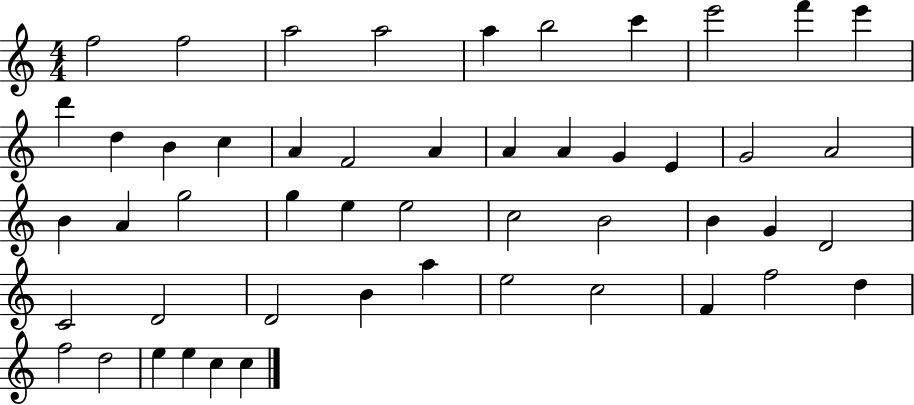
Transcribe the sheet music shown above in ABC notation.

X:1
T:
M:4/4
L:1/8
K:C
f4 f4 | a4 a4 | a2 b4 c'2 | e'4 f'2 e'2 |
d'2 d2 B2 c2 | A2 F4 A2 | A2 A2 G2 E2 | G4 A4 |
B2 A2 g4 | g2 e2 e4 | c4 B4 | B2 G2 D4 |
C4 D4 | D4 B2 a2 | e4 c4 | F2 f4 d2 |
f4 d4 | e2 e2 c2 c2 |]